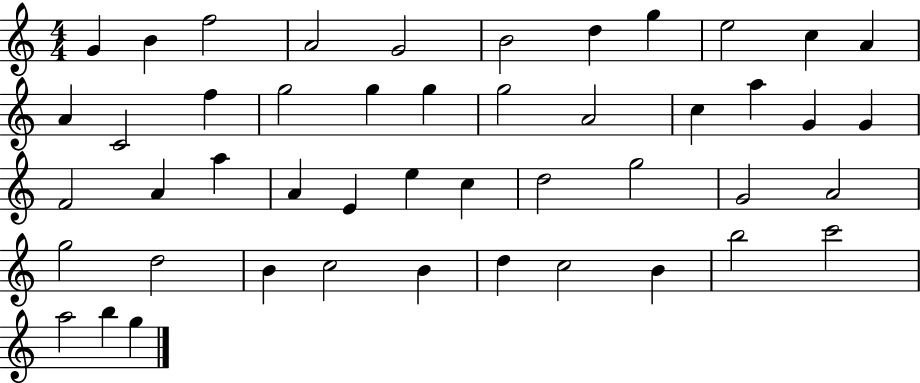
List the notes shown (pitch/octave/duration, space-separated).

G4/q B4/q F5/h A4/h G4/h B4/h D5/q G5/q E5/h C5/q A4/q A4/q C4/h F5/q G5/h G5/q G5/q G5/h A4/h C5/q A5/q G4/q G4/q F4/h A4/q A5/q A4/q E4/q E5/q C5/q D5/h G5/h G4/h A4/h G5/h D5/h B4/q C5/h B4/q D5/q C5/h B4/q B5/h C6/h A5/h B5/q G5/q